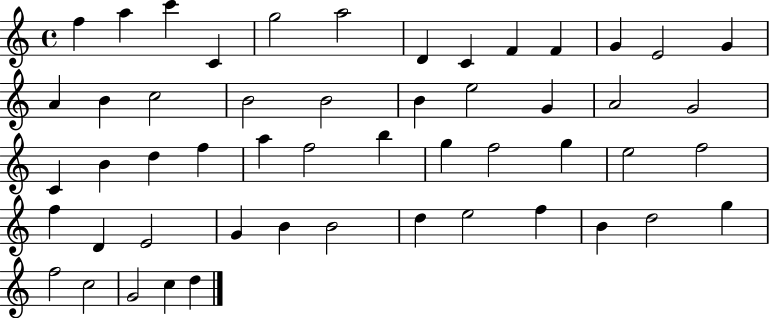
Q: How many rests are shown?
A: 0